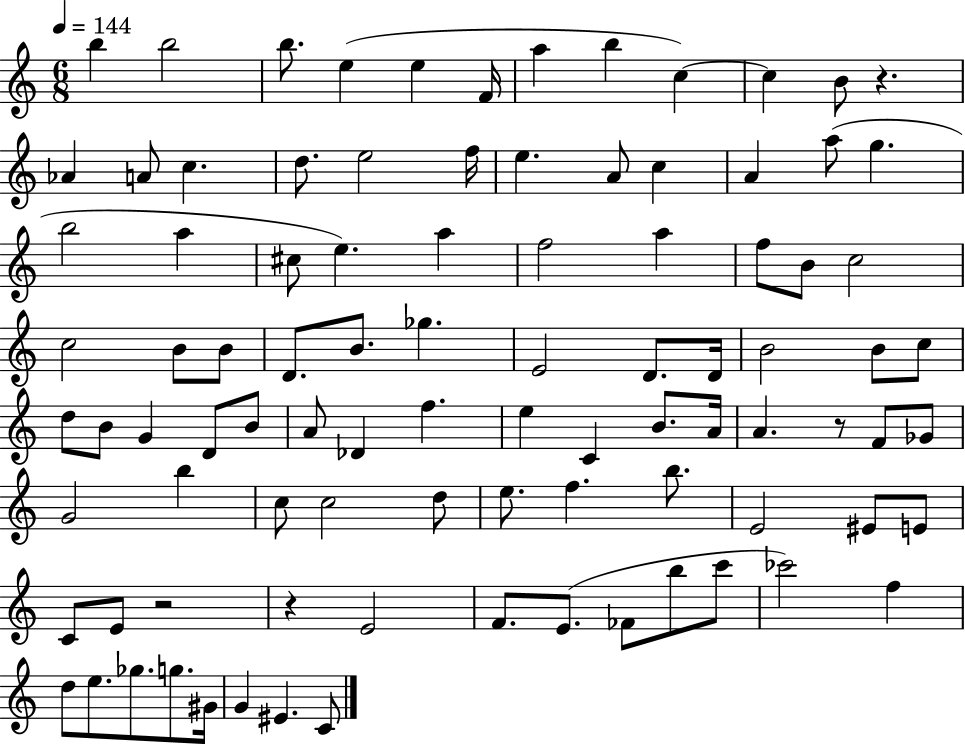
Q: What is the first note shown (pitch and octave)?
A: B5